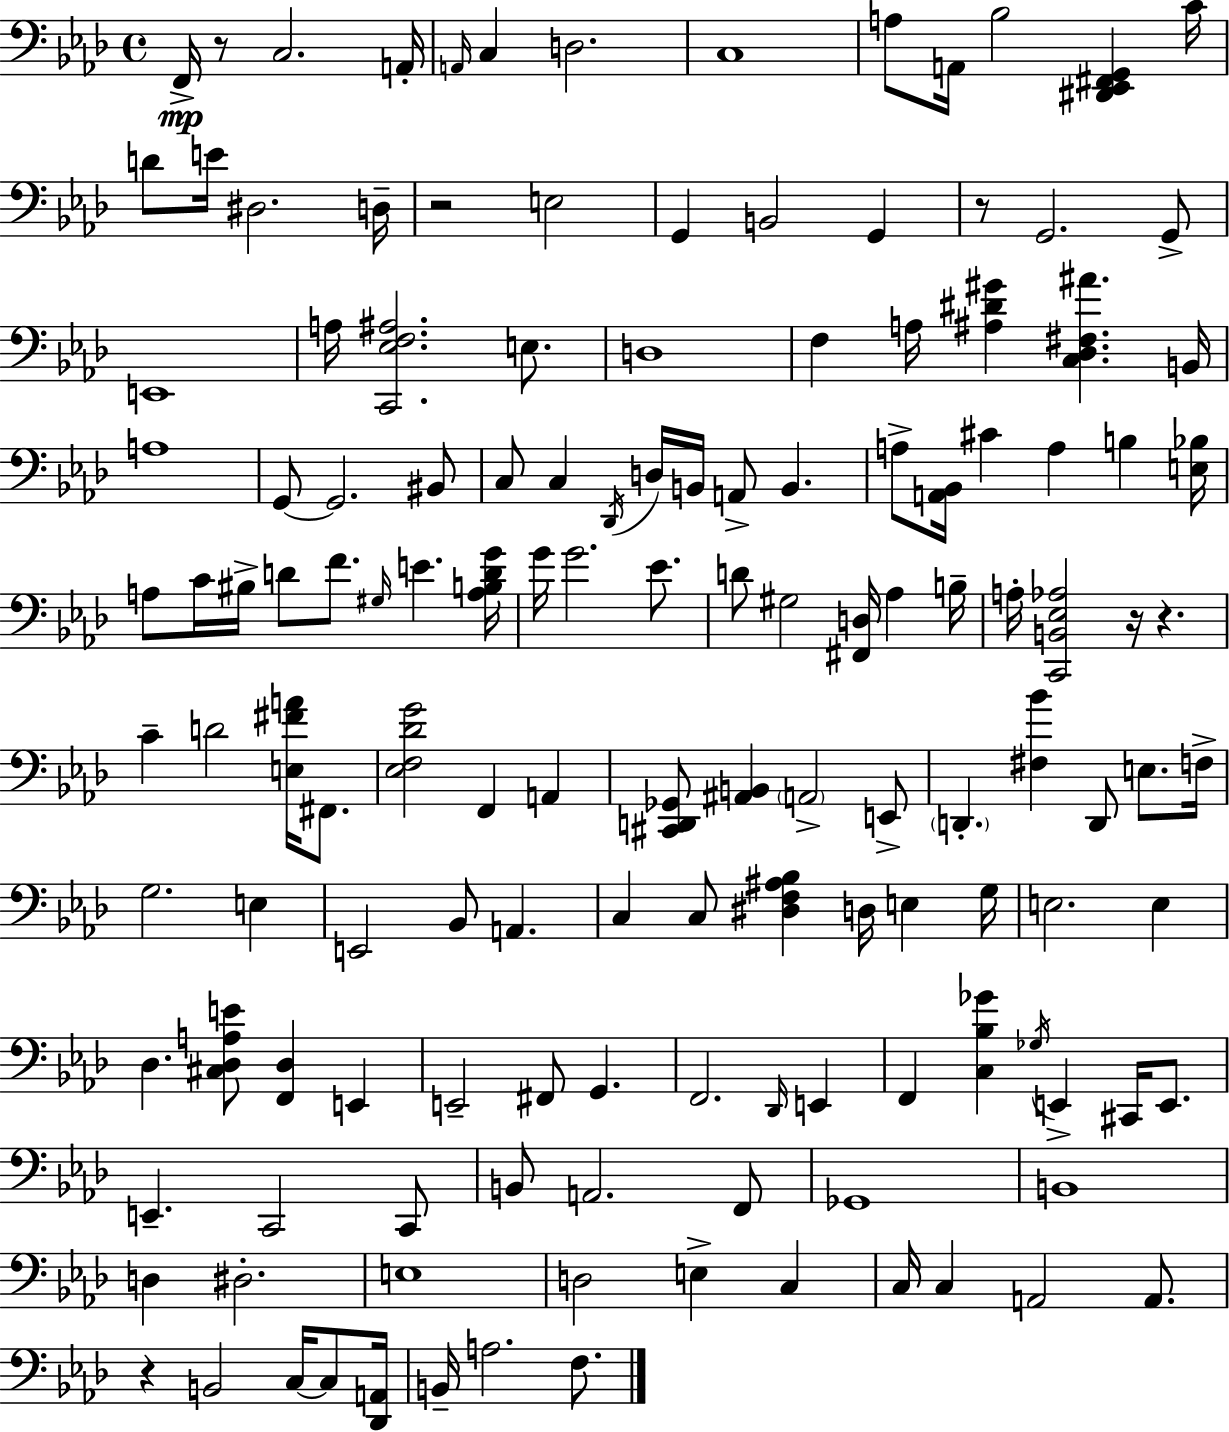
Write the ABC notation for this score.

X:1
T:
M:C
L:1/8
K:Fm clef=bass
!mp!!accent!F,,/2 z C,6 .=A,,/2 | {=A,,/2} C,2 =D,6 | C,8 | =A, =A,,/2 B,4 [^D,,E,,^F,,G,,]2 C/2 |
=D =E/2 ^D,6 !tenuto!=D,/2 | z4 =E,4 | G,,2 =B,,4 G,,2 | z G,,6 !accent!G,, |
=E,,8 | =A,/2 [C,,E,F,^A,]6 =E,3/2 | =D,8 | F,2 =A,/2 [^A,^D^G]2 [C,_D,^F,^A]3 =B,,/2 |
=A,8 | G,,- G,,6 ^B,, | C, C,2 {/D,,/2} =D,/2 =B,,/2 !accent!=A,, =B,,3 | !accent!=A, [=A,,B,,]/2 ^C2 =A,2 =B,2 [=E,_B,]/2 |
=A, C/2 !accent!^B,/2 =D F3/2 {^G,/2} =E3 [=A,=B,=D=G]/2 | G/2 G6 E3/2 | =D ^G,4 [^F,,=D,]/2 A,2 !tenuto!=B,/2 | .=A,/2 [C,,=B,,E,_A,]4 z/2 z3 |
!tenuto!C2 =D4 [=E,^F=A]/2 ^F,,3/2 | [E,F,DG]4 F,,2 =A,,2 | [^C,,=D,,_G,,] [^A,,=B,,]2 !accent!=A,,4 !accent!=E,, | .=D,,3 [^F,B]2 =D,, =E,3/2 !accent!=F,/2 |
G,6 =E,2 | =E,,4 B,, =A,,3 | C,2 C, [^D,F,^A,B,]2 =D,/2 =E,2 G,/2 | =E,6 =E,2 |
D,3 [^C,D,=A,=E] [F,,D,]2 =E,,2 | !tenuto!=E,,4 ^F,, G,,3 | F,,6 {D,,/2} =E,,2 | F,,2 [C,B,_G]2 {/_G,/2} !accent!=E,,2 ^C,,/2 =E,,3/2 |
!tenuto!=E,,3 C,,4 C,, | =B,, =A,,6 F,, | _G,,8 | =B,,8 |
=D,2 .^D,6 | =E,8 | =D,4 !accent!=E,2 C,2 | C,/2 C,2 =A,,4 =A,,3/2 |
z2 =B,,4 C,/2- C, [D,,=A,,]/2 | !tenuto!=B,,/2 =A,6 F,3/2 |]